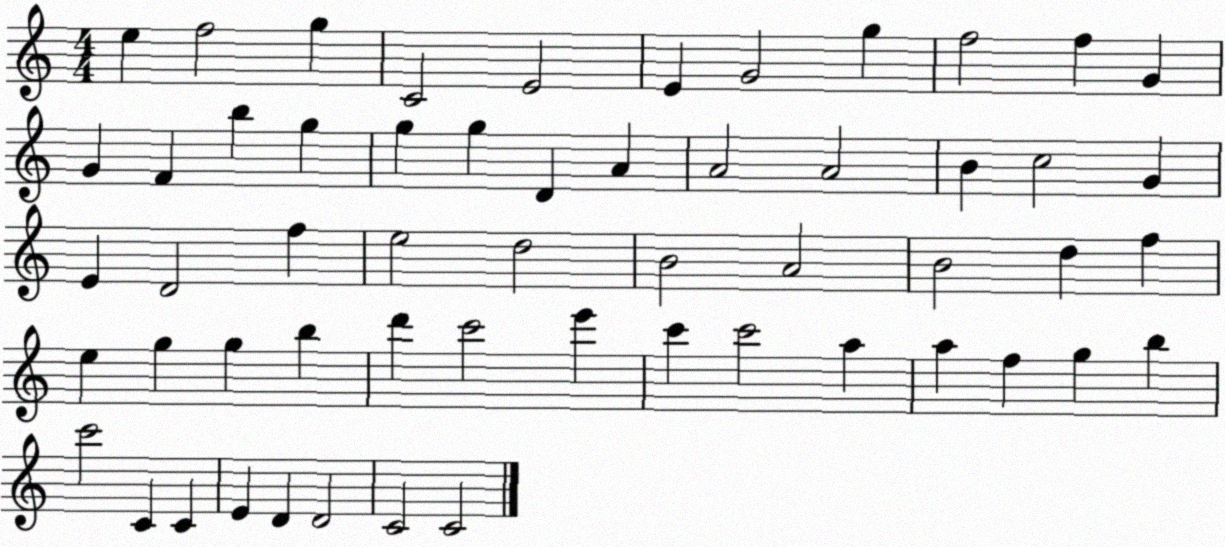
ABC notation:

X:1
T:
M:4/4
L:1/8
K:C
e2 f4 g2 | C4 E4 | E2 G4 g2 | f4 f2 G2 |
G2 F2 b2 g2 | g2 g2 D2 A2 | A4 A4 | B2 c4 G2 |
E2 D4 f2 | e4 d4 | B4 A4 | B4 d2 f2 |
e2 g2 g2 b2 | d'2 c'4 e'2 | c'2 c'4 a2 | a2 f2 g2 b2 |
c'4 C2 C2 | E2 D2 D4 | C4 C4 |]